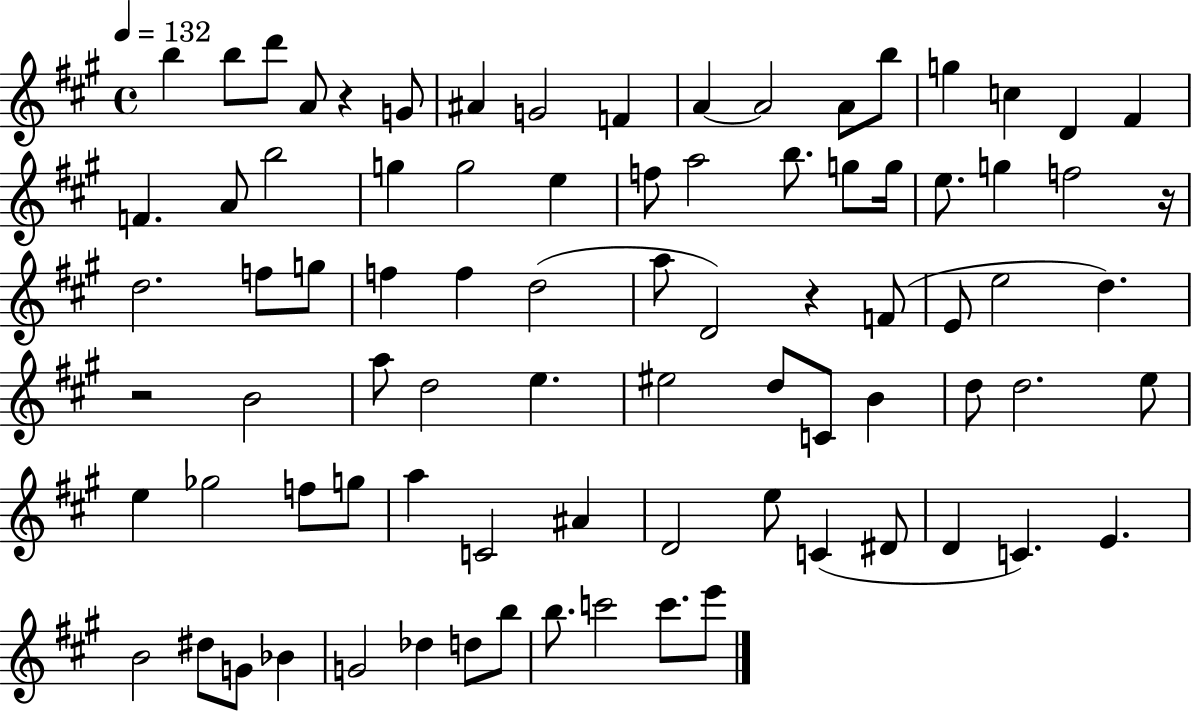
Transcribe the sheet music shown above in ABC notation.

X:1
T:
M:C
L:1/8
Q:1/4=132
K:A
b2 b d' A z2 =G | ^A2 =G4 =F2 | A2- A4 A b | =g2 =c2 D2 F2 |
=F3 A b4 | =g2 =g4 e2 | =f a4 b3/2 =g =g/2 | e3/2 =g2 =f4 z/2 |
d6 =f =g | =f2 =f2 (d4 | a D4) z2 (=F | E e4 d3) |
z4 B4 | a d4 e3 | ^e4 d =C B2 | d d6 e |
e2 _g4 =f =g | a2 =C4 ^A2 | D4 e (=C2 ^D | D2 =C3) E3 |
B4 ^d =G _B2 | =G4 _d2 =d b | b3/2 =c'4 =c'3/2 e' |]